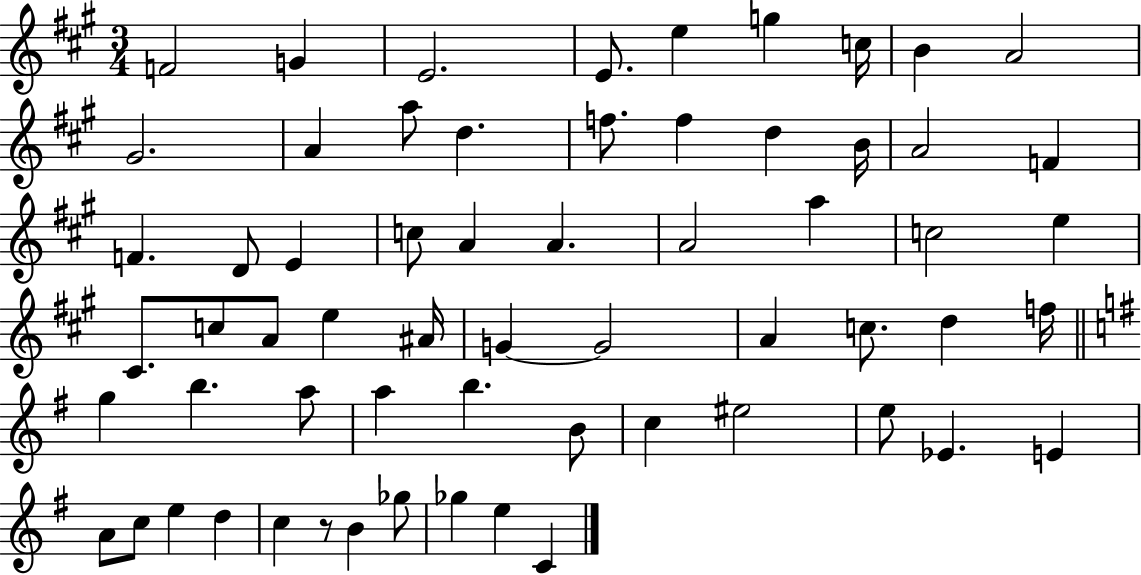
F4/h G4/q E4/h. E4/e. E5/q G5/q C5/s B4/q A4/h G#4/h. A4/q A5/e D5/q. F5/e. F5/q D5/q B4/s A4/h F4/q F4/q. D4/e E4/q C5/e A4/q A4/q. A4/h A5/q C5/h E5/q C#4/e. C5/e A4/e E5/q A#4/s G4/q G4/h A4/q C5/e. D5/q F5/s G5/q B5/q. A5/e A5/q B5/q. B4/e C5/q E#5/h E5/e Eb4/q. E4/q A4/e C5/e E5/q D5/q C5/q R/e B4/q Gb5/e Gb5/q E5/q C4/q